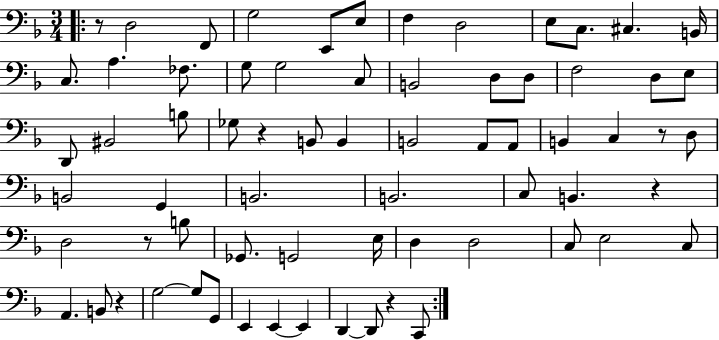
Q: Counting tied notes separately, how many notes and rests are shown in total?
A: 69